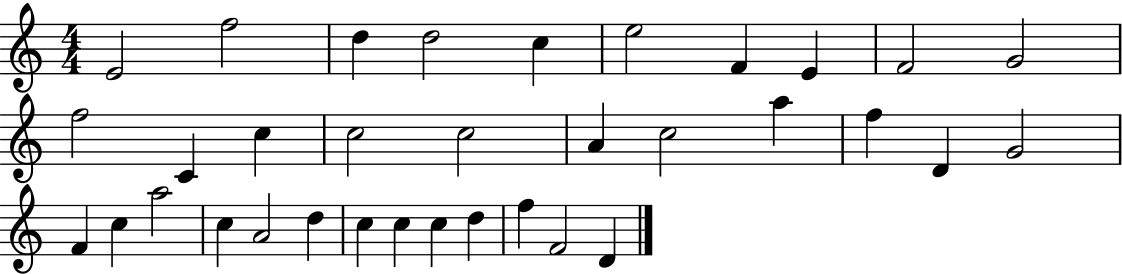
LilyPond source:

{
  \clef treble
  \numericTimeSignature
  \time 4/4
  \key c \major
  e'2 f''2 | d''4 d''2 c''4 | e''2 f'4 e'4 | f'2 g'2 | \break f''2 c'4 c''4 | c''2 c''2 | a'4 c''2 a''4 | f''4 d'4 g'2 | \break f'4 c''4 a''2 | c''4 a'2 d''4 | c''4 c''4 c''4 d''4 | f''4 f'2 d'4 | \break \bar "|."
}